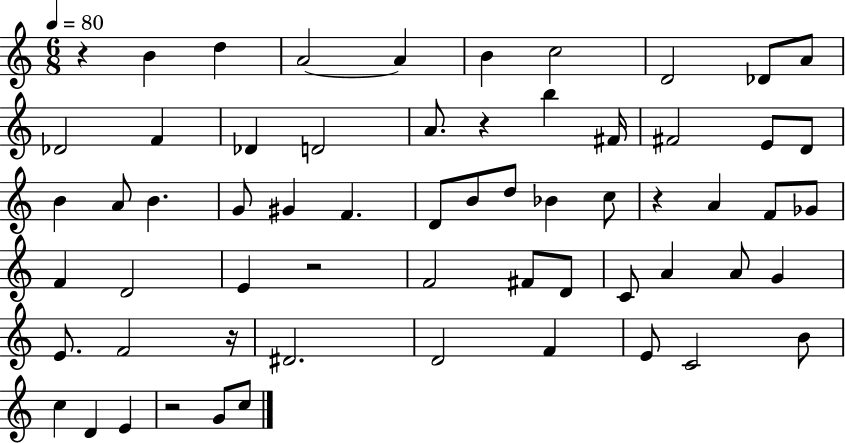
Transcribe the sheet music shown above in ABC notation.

X:1
T:
M:6/8
L:1/8
Q:1/4=80
K:C
z2 B2 d2 | A4- A2 | B2 c4 | D4 _D A |
_D4 F2 | _D2 =D4 | A3/2 z2 b2 ^F/2 | ^F4 E D |
B2 A B3 | G ^G2 F3 | D B d _B2 c | z2 A2 F _G |
F2 D4 | E2 z4 | F4 ^F D | C A2 A G2 |
E3/2 F4 z/2 | ^D6 | D4 F2 | E C4 B |
c2 D2 E2 | z4 G c |]